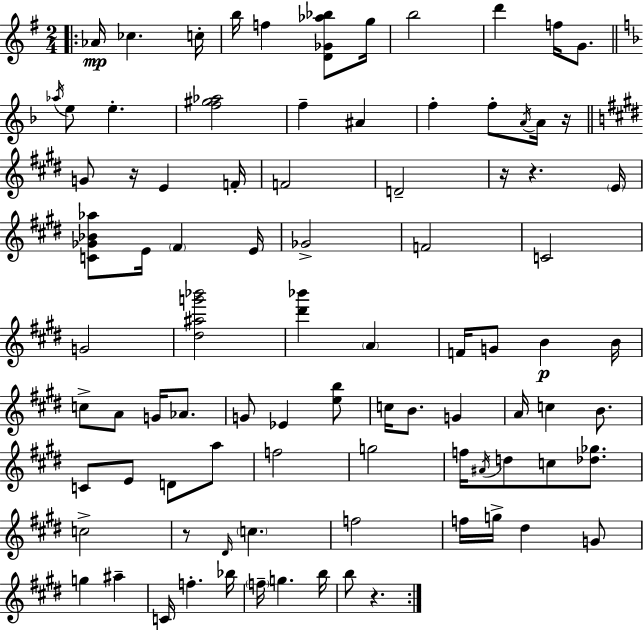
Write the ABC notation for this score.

X:1
T:
M:2/4
L:1/8
K:G
|: !mp!_A/2 _c3 .=c/2 | b/2 =f2 [D_G_a_b] =g/2 | b4 | d'2 =f/2 G3/2 ||
K:F
{/_a/2} e .e3 | [f^g_a]4 | !tenuto!f2 ^A2 | .f2 .f {/A/2} A/2 z/2 ||
K:E
=G z/2 E2 .=F/2 | =F4 | !tenuto!=D4 | z/2 z3 E/2 |
[=C_G_B_a] E/2 F2 E/2 | !accent!_G4 | =F4 | =C4 |
=G4 | [d^a=g'_b']4 | [d'_b']2 A2 | =F/2 =G !p!B2 B/2 |
!accent!=c A =G/2 _A3/2 | =G _E2 [=eb] | =c/2 B3/2 =G2 | A/2 =c2 B3/2 |
=C E =D a | =f4 | =g4 | =f/2 {/^A/2} =d =c [_d_g]3/2 |
!accent!=c4 | z {D/2} =c3 | =f4 | =f/2 !accent!=g/2 d2 =G |
=g2 !tenuto!^a2 | =C/2 .=f3 _b/2 | !tenuto!=f/2 =g3 b/2 | b z3 :|